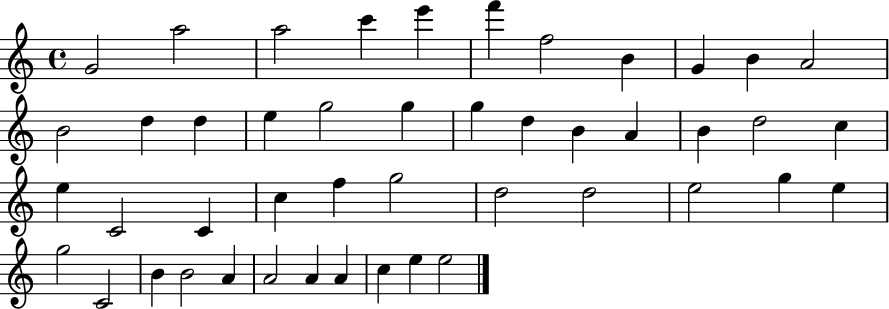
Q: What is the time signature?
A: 4/4